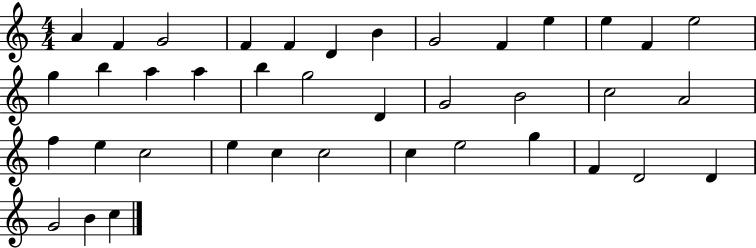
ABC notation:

X:1
T:
M:4/4
L:1/8
K:C
A2 F2 G4 | F2 F2 D2 B2 | G4 F2 e2 | e2 F2 e4 |
g2 b2 a2 a2 | b2 g4 D2 | G4 B4 | c4 A4 |
f2 e2 c4 | e2 c2 c4 | c2 e4 g2 | F2 D4 D2 |
G4 B2 c2 |]